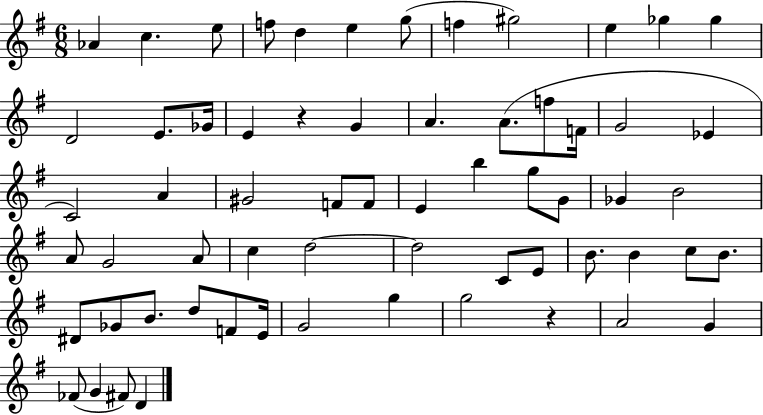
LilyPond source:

{
  \clef treble
  \numericTimeSignature
  \time 6/8
  \key g \major
  aes'4 c''4. e''8 | f''8 d''4 e''4 g''8( | f''4 gis''2) | e''4 ges''4 ges''4 | \break d'2 e'8. ges'16 | e'4 r4 g'4 | a'4. a'8.( f''8 f'16 | g'2 ees'4 | \break c'2) a'4 | gis'2 f'8 f'8 | e'4 b''4 g''8 g'8 | ges'4 b'2 | \break a'8 g'2 a'8 | c''4 d''2~ | d''2 c'8 e'8 | b'8. b'4 c''8 b'8. | \break dis'8 ges'8 b'8. d''8 f'8 e'16 | g'2 g''4 | g''2 r4 | a'2 g'4 | \break fes'8( g'4 fis'8) d'4 | \bar "|."
}